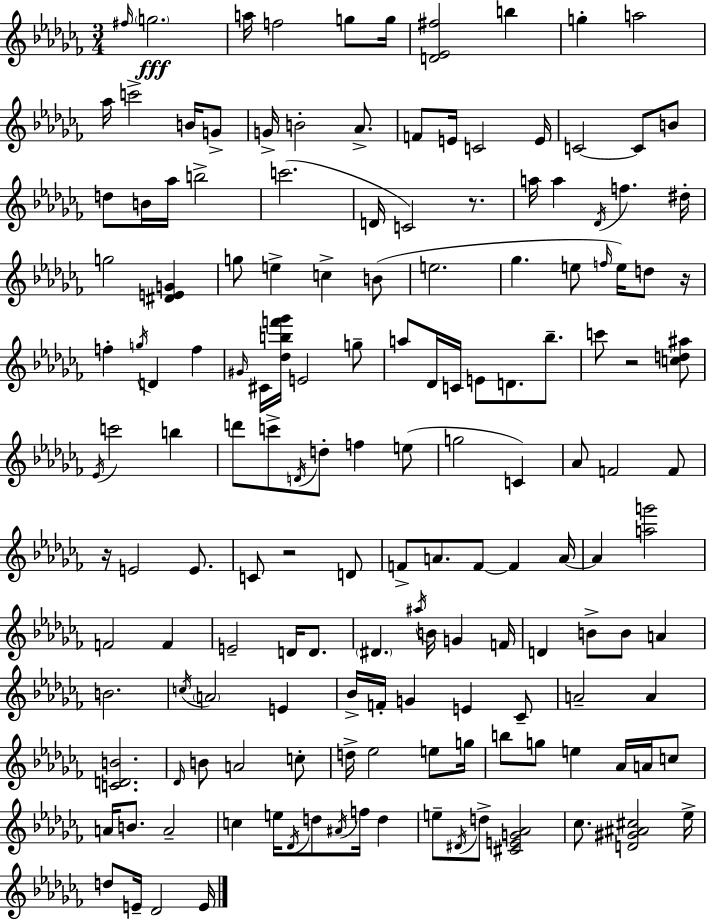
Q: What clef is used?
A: treble